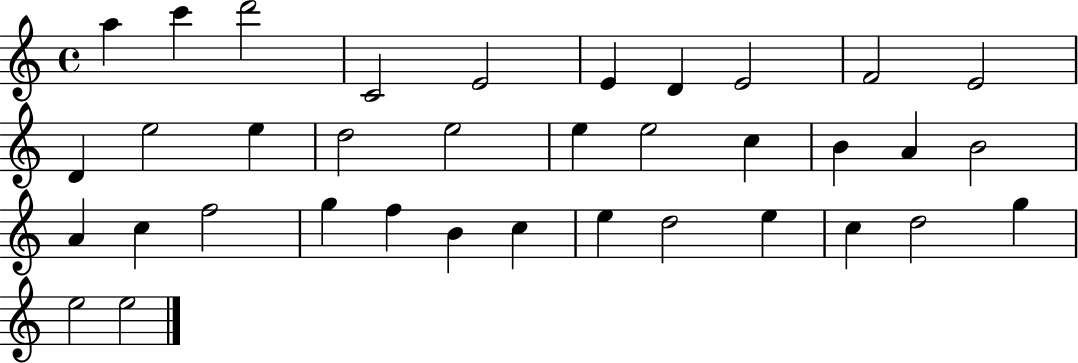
A5/q C6/q D6/h C4/h E4/h E4/q D4/q E4/h F4/h E4/h D4/q E5/h E5/q D5/h E5/h E5/q E5/h C5/q B4/q A4/q B4/h A4/q C5/q F5/h G5/q F5/q B4/q C5/q E5/q D5/h E5/q C5/q D5/h G5/q E5/h E5/h